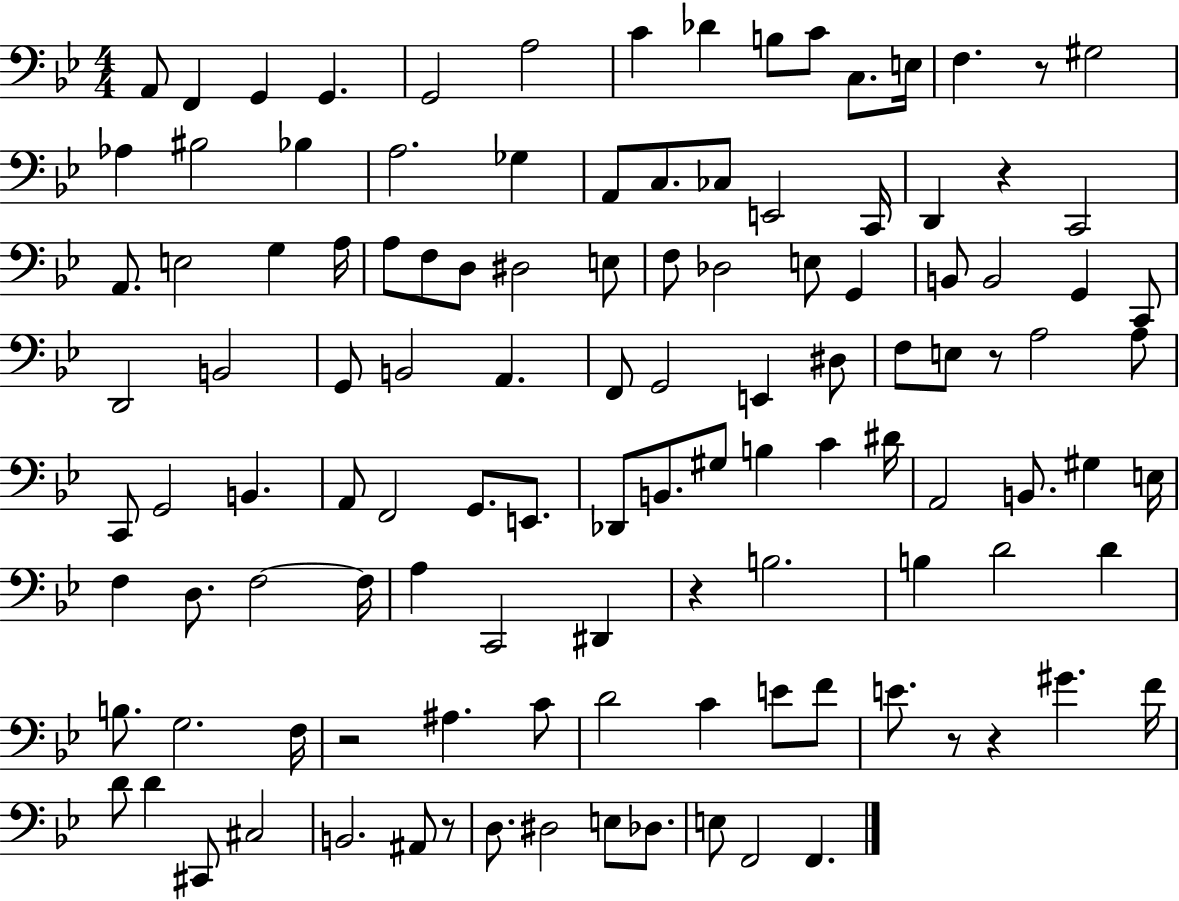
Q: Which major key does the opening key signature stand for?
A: Bb major